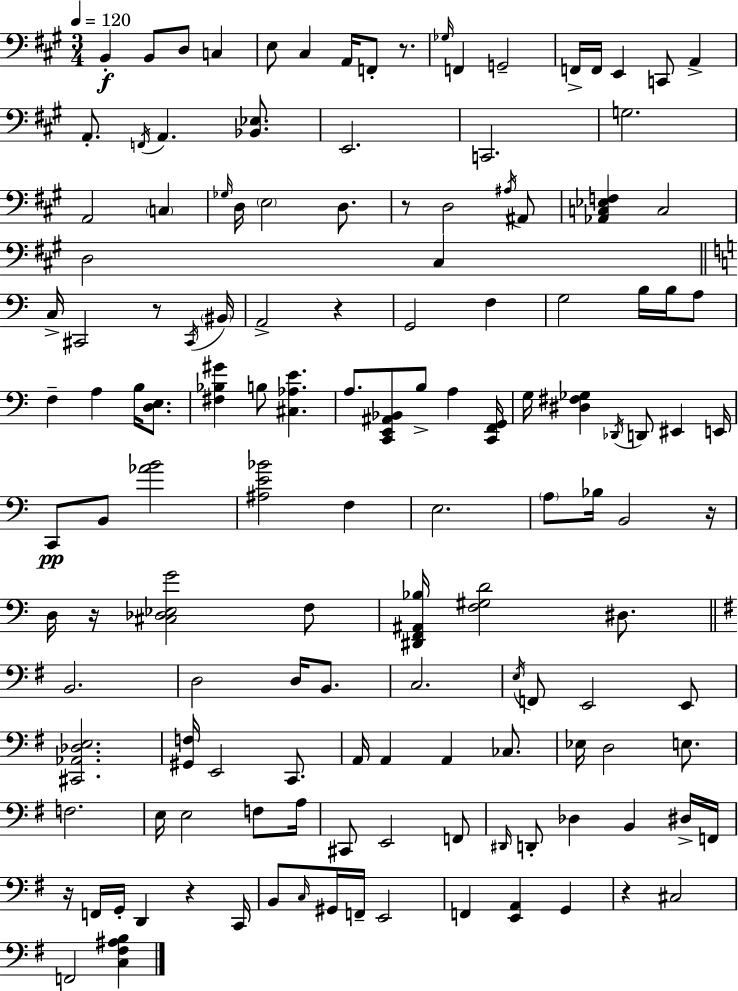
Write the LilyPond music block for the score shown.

{
  \clef bass
  \numericTimeSignature
  \time 3/4
  \key a \major
  \tempo 4 = 120
  b,4-.\f b,8 d8 c4 | e8 cis4 a,16 f,8-. r8. | \grace { ges16 } f,4 g,2-- | f,16-> f,16 e,4 c,8 a,4-> | \break a,8.-. \acciaccatura { f,16 } a,4. <bes, ees>8. | e,2. | c,2. | g2. | \break a,2 \parenthesize c4 | \grace { ges16 } d16 \parenthesize e2 d8. | r8 d2 \acciaccatura { ais16 } ais,8 | <aes, c ees f>4 c2 | \break d2 cis4 | \bar "||" \break \key a \minor c16-> cis,2 r8 \acciaccatura { cis,16 } \parenthesize bis,16 | a,2-> r4 | g,2 f4 | g2 b16 b16 a8 | \break f4-- a4 b16 <d e>8. | <fis bes gis'>4 b8 <cis aes e'>4. | a8. <c, e, ais, bes,>8 b8-> a4 <c, f, g,>16 | g16 <dis fis ges>4 \acciaccatura { des,16 } d,8 eis,4 e,16 | \break c,8\pp b,8 <aes' b'>2 | <ais e' bes'>2 f4 | e2. | \parenthesize a8 bes16 b,2 r16 | \break d16 r16 <cis des ees g'>2 f8 | <dis, f, ais, bes>16 <f gis d'>2 dis8. | \bar "||" \break \key e \minor b,2. | d2 d16 b,8. | c2. | \acciaccatura { e16 } f,8 e,2 e,8 | \break <cis, aes, des e>2. | <gis, f>16 e,2 c,8. | a,16 a,4 a,4 ces8. | ees16 d2 e8. | \break f2. | e16 e2 f8 a16 | cis,8 e,2 f,8 | \grace { dis,16 } d,8-. des4 b,4 dis16-> f,16 | \break r16 f,16 g,16-. d,4 r4 c,16 | b,8 \grace { c16 } gis,16 f,16-- e,2 | f,4 <e, a,>4 g,4 | r4 cis2 | \break f,2 <c fis ais b>4 | \bar "|."
}